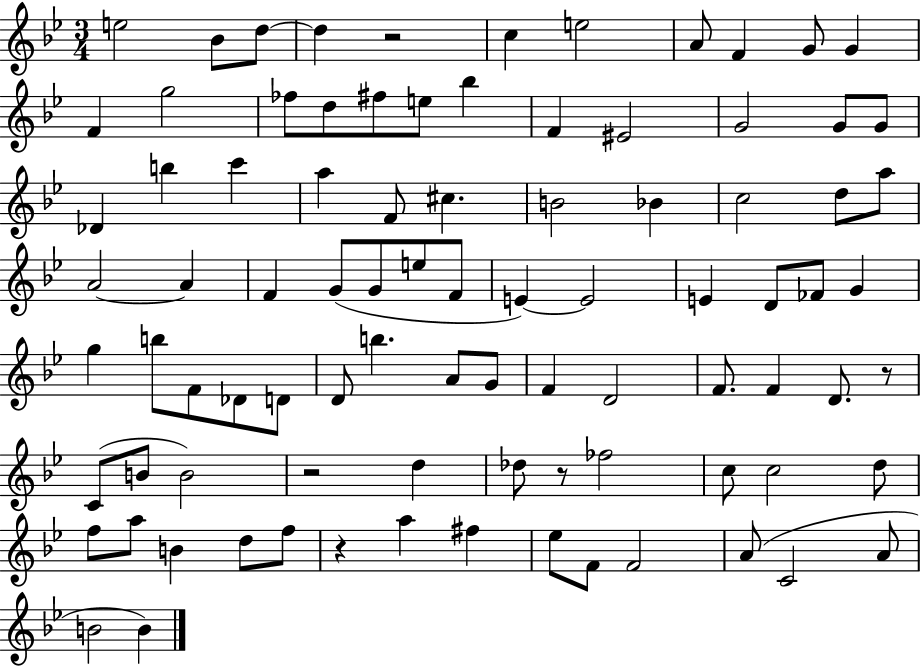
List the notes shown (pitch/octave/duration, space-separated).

E5/h Bb4/e D5/e D5/q R/h C5/q E5/h A4/e F4/q G4/e G4/q F4/q G5/h Fb5/e D5/e F#5/e E5/e Bb5/q F4/q E#4/h G4/h G4/e G4/e Db4/q B5/q C6/q A5/q F4/e C#5/q. B4/h Bb4/q C5/h D5/e A5/e A4/h A4/q F4/q G4/e G4/e E5/e F4/e E4/q E4/h E4/q D4/e Fb4/e G4/q G5/q B5/e F4/e Db4/e D4/e D4/e B5/q. A4/e G4/e F4/q D4/h F4/e. F4/q D4/e. R/e C4/e B4/e B4/h R/h D5/q Db5/e R/e Fb5/h C5/e C5/h D5/e F5/e A5/e B4/q D5/e F5/e R/q A5/q F#5/q Eb5/e F4/e F4/h A4/e C4/h A4/e B4/h B4/q